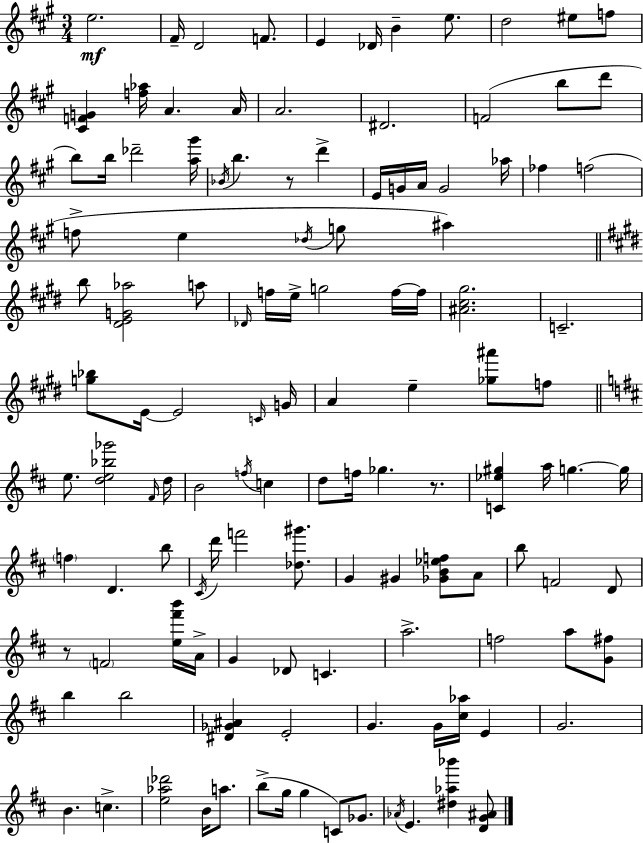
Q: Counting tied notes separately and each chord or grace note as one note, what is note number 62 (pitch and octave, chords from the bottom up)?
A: F#4